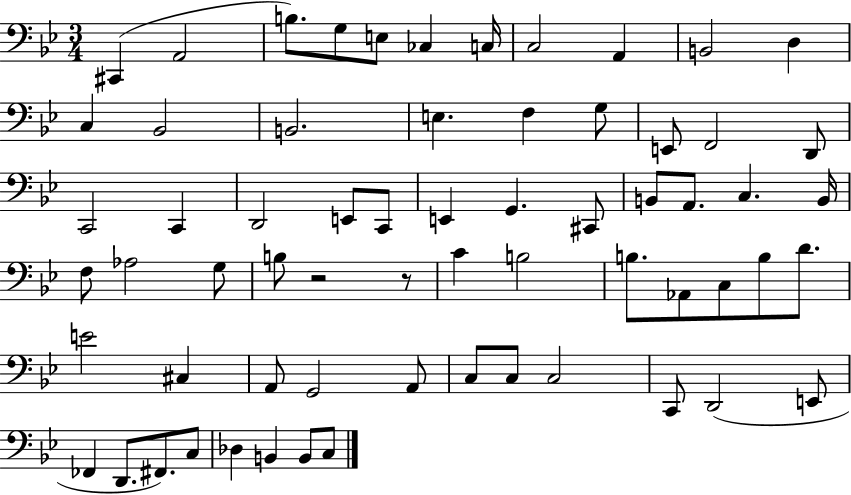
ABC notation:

X:1
T:
M:3/4
L:1/8
K:Bb clef=bass
(^C,,2 A,,4 | =B,3/2) G, =E, _C,2 =C,/2 | C,4 A,,2 | =B,,4 D,2 |
C,2 B,,4 | =B,,6 | =E,3 F,2 G, | =E,, F,,4 D,, |
C,,4 C,,2 | D,,4 =E,, C,, | =E,,2 G,,3 ^C,, | =B,, A,,3/2 C,3 =B,,/2 |
F, _A,4 G, | =B, z4 z | C2 =B,4 | =B,3/2 _A,, C, =B, D3/2 |
=E4 ^C,2 | A,, G,,4 A,, | C, C, C,4 | C,, (D,,4 =E,, |
_F,,2 D,,3/2 ^F,,3/2) C, | _D,2 =B,,2 =B,, C, |]